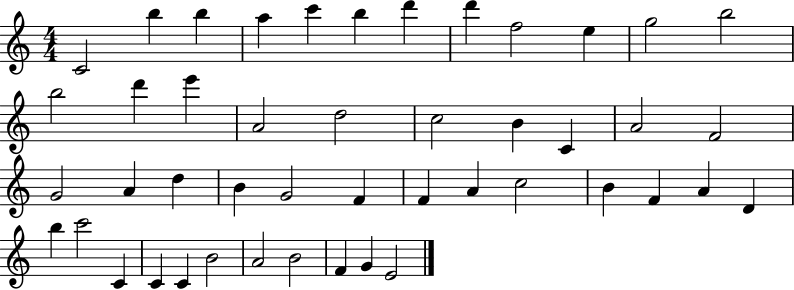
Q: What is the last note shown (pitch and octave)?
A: E4